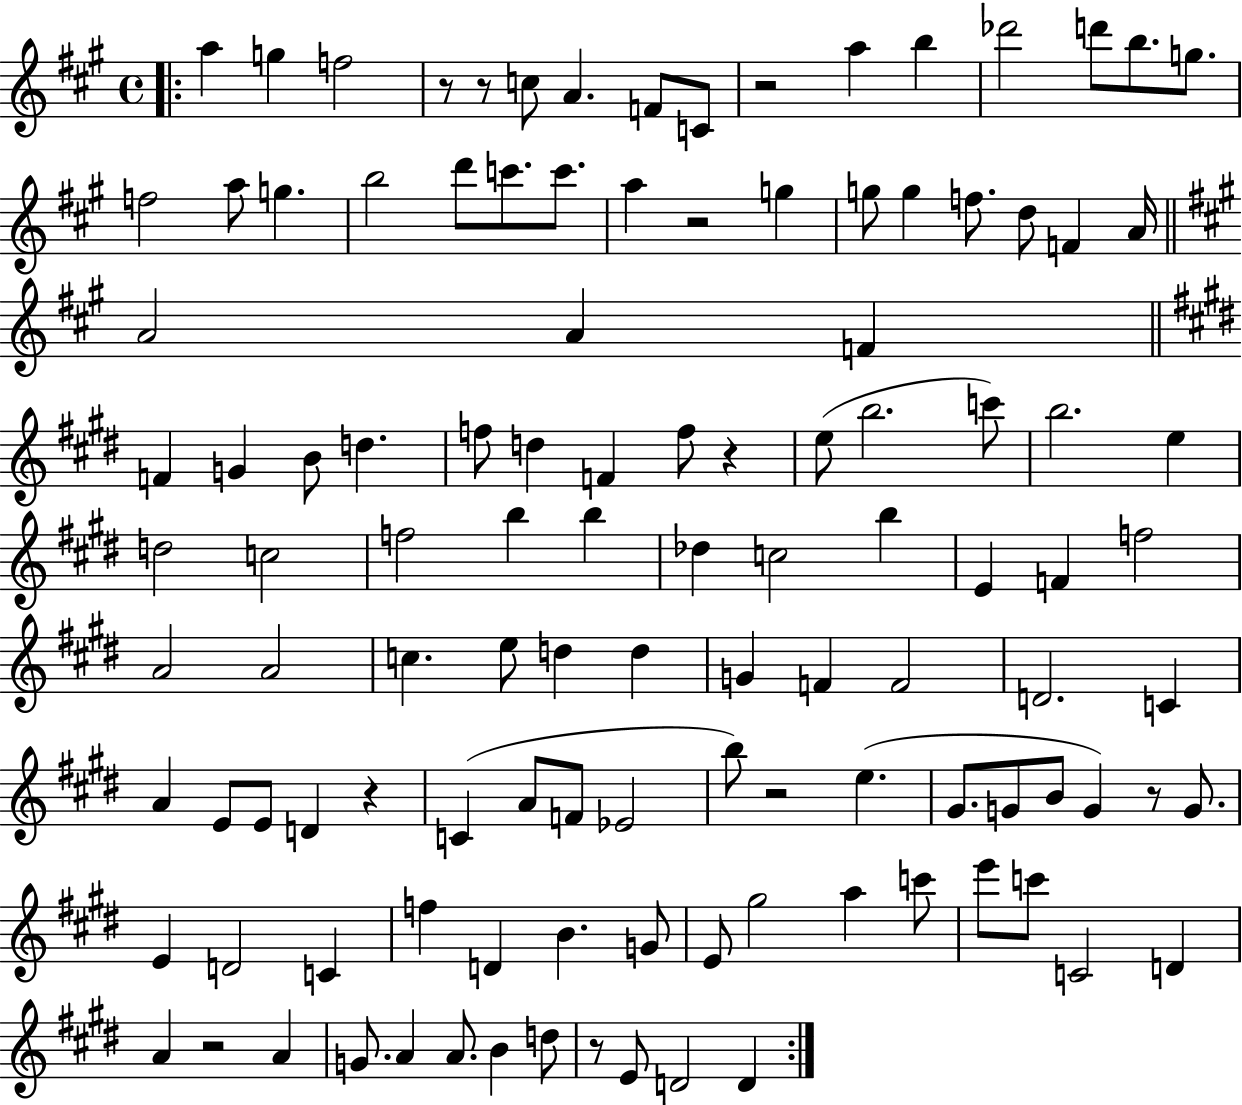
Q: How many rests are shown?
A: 10